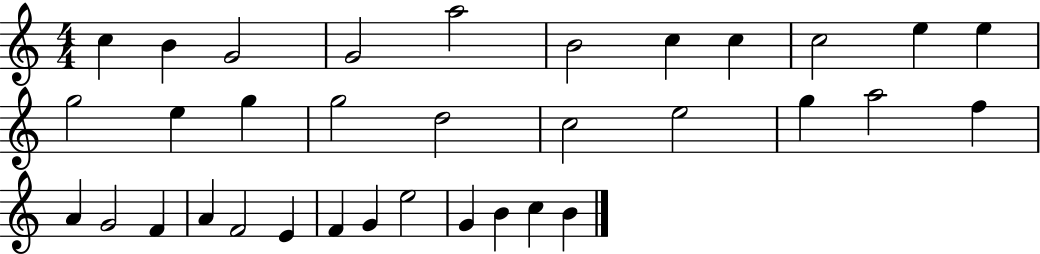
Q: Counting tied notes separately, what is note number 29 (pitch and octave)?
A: G4